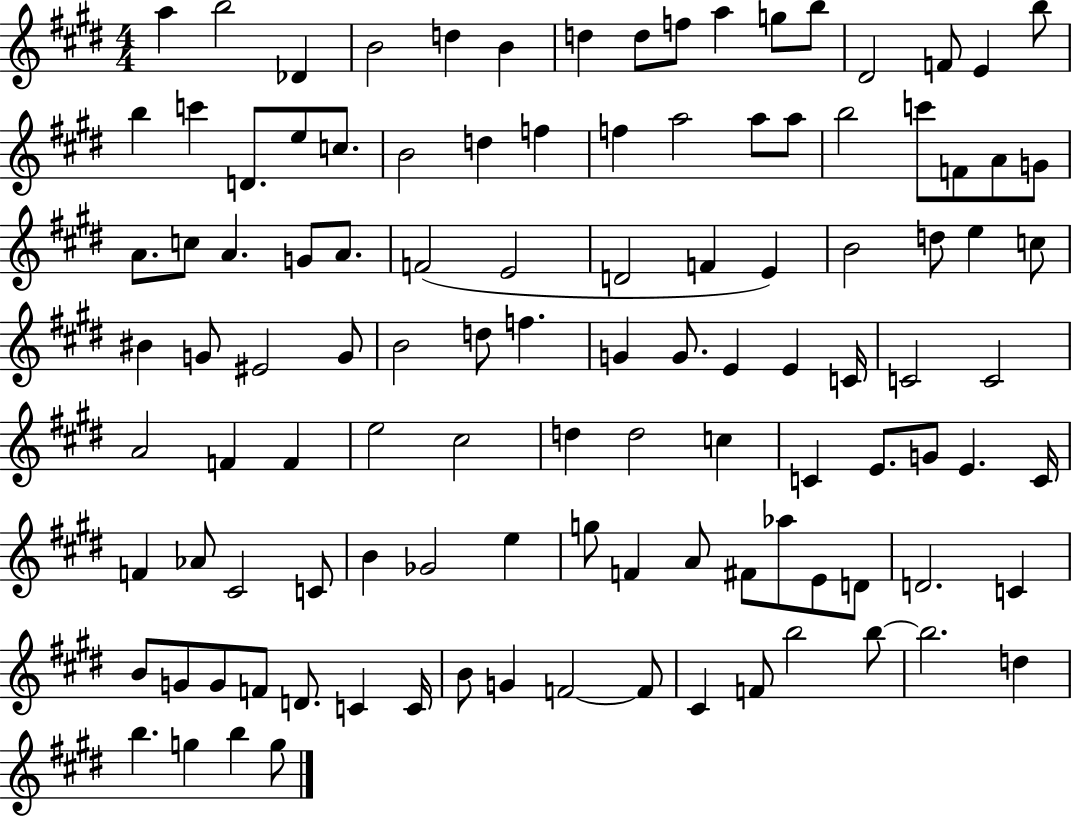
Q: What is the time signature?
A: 4/4